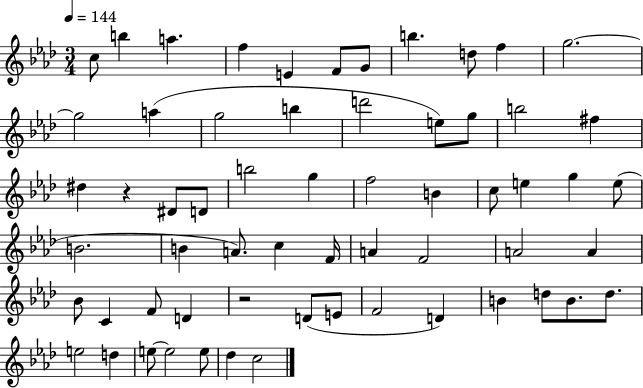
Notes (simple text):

C5/e B5/q A5/q. F5/q E4/q F4/e G4/e B5/q. D5/e F5/q G5/h. G5/h A5/q G5/h B5/q D6/h E5/e G5/e B5/h F#5/q D#5/q R/q D#4/e D4/e B5/h G5/q F5/h B4/q C5/e E5/q G5/q E5/e B4/h. B4/q A4/e. C5/q F4/s A4/q F4/h A4/h A4/q Bb4/e C4/q F4/e D4/q R/h D4/e E4/e F4/h D4/q B4/q D5/e B4/e. D5/e. E5/h D5/q E5/e E5/h E5/e Db5/q C5/h